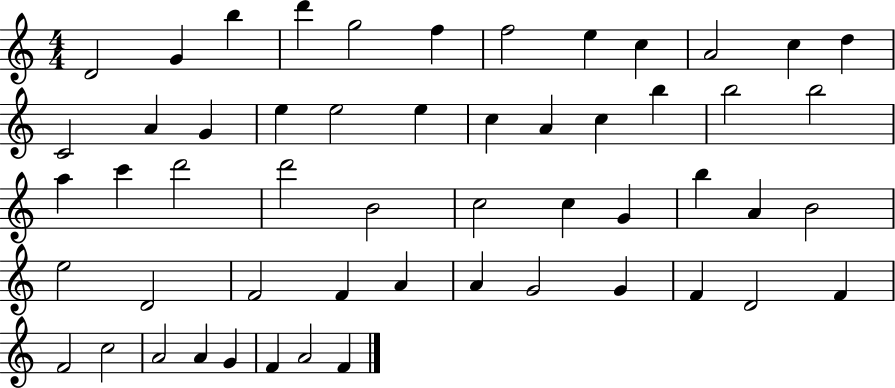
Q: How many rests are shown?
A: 0